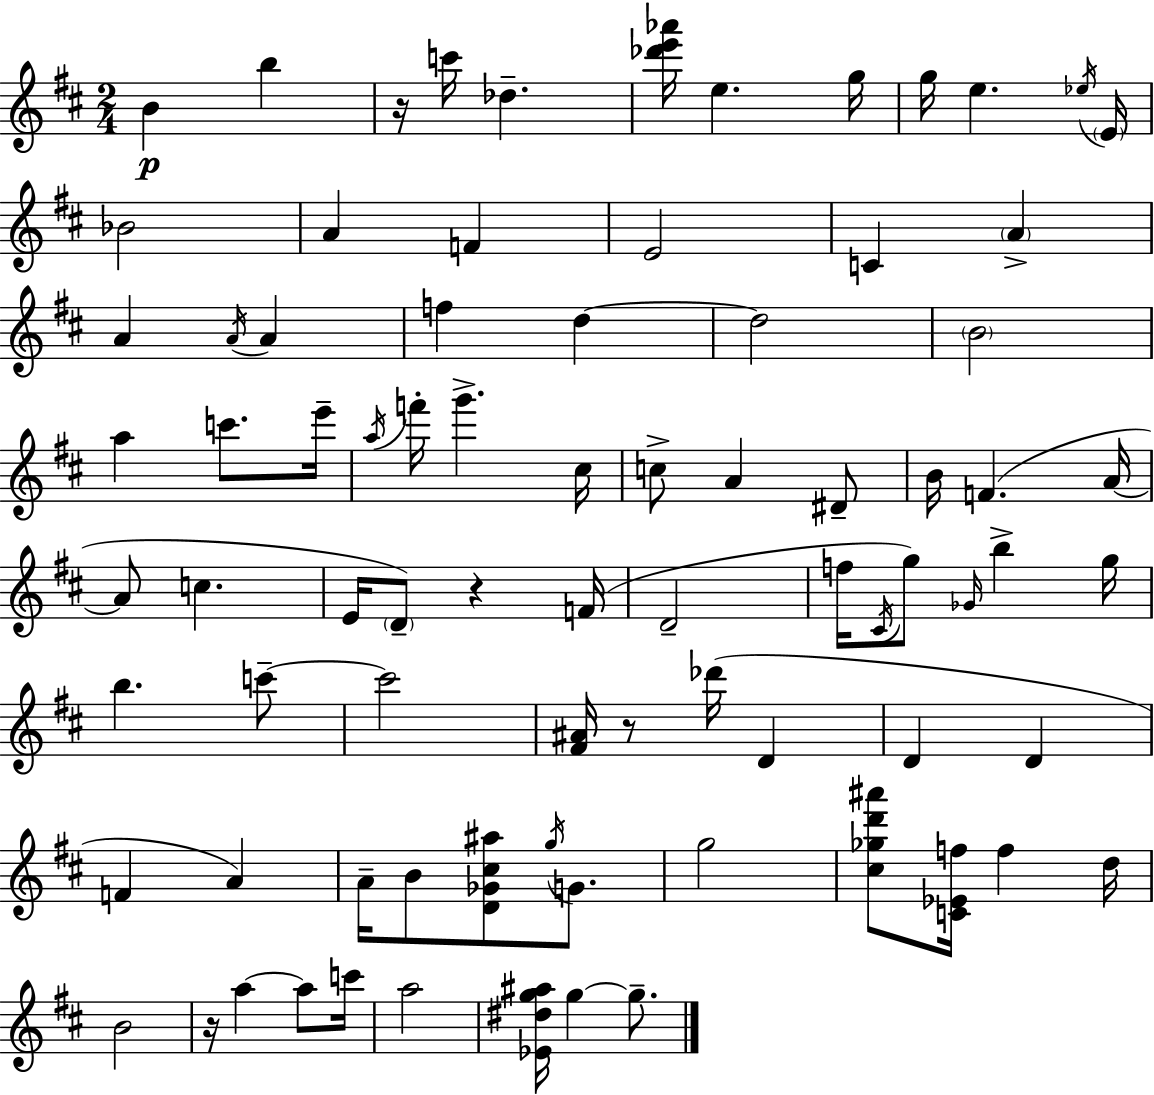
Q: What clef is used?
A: treble